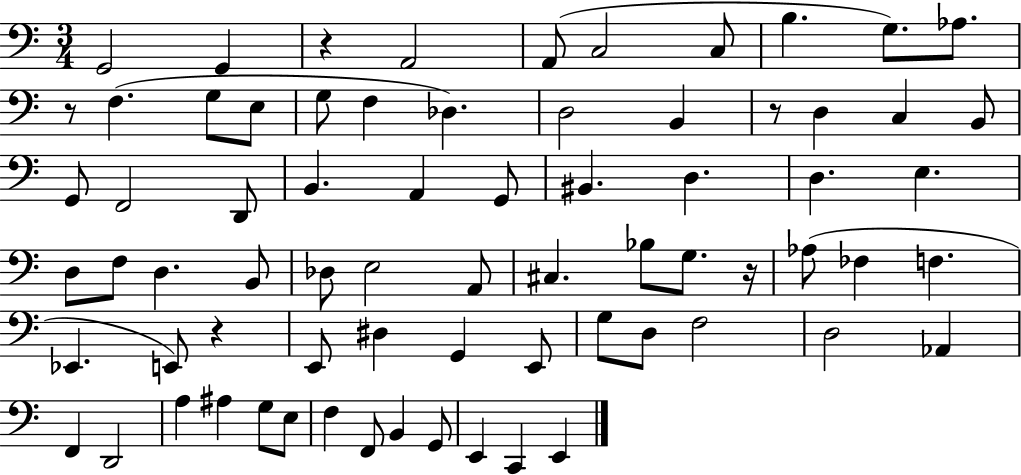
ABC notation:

X:1
T:
M:3/4
L:1/8
K:C clef=bass
G,,4 G,,2 | z2 A,,4 | (A,, C,4 C, | B,3 G,3/2) _A,3/2 |
z (F,3 G, E, | G, F,2 _D,3) | D,4 B,,2 | z D,2 C,2 B,, |
G,, F,,4 D,, | B,,3 A,,2 G,, | ^B,,3 D,3 | D,3 E,3 |
D, F, D,3 B,, | _D, E,4 A,, | ^C,3 _B, G,3/2 z/2 | (_A, _F,2 =F,3 |
_E,,3 =E,,) z2 | E,, ^D,2 G,,2 E,, | G, D, F,4 | D,4 _A,,2 |
F,,2 D,,4 | A,2 ^A,2 G, E, | F,2 F,, B,,2 G,, | E,,2 C,,2 E,,2 |]